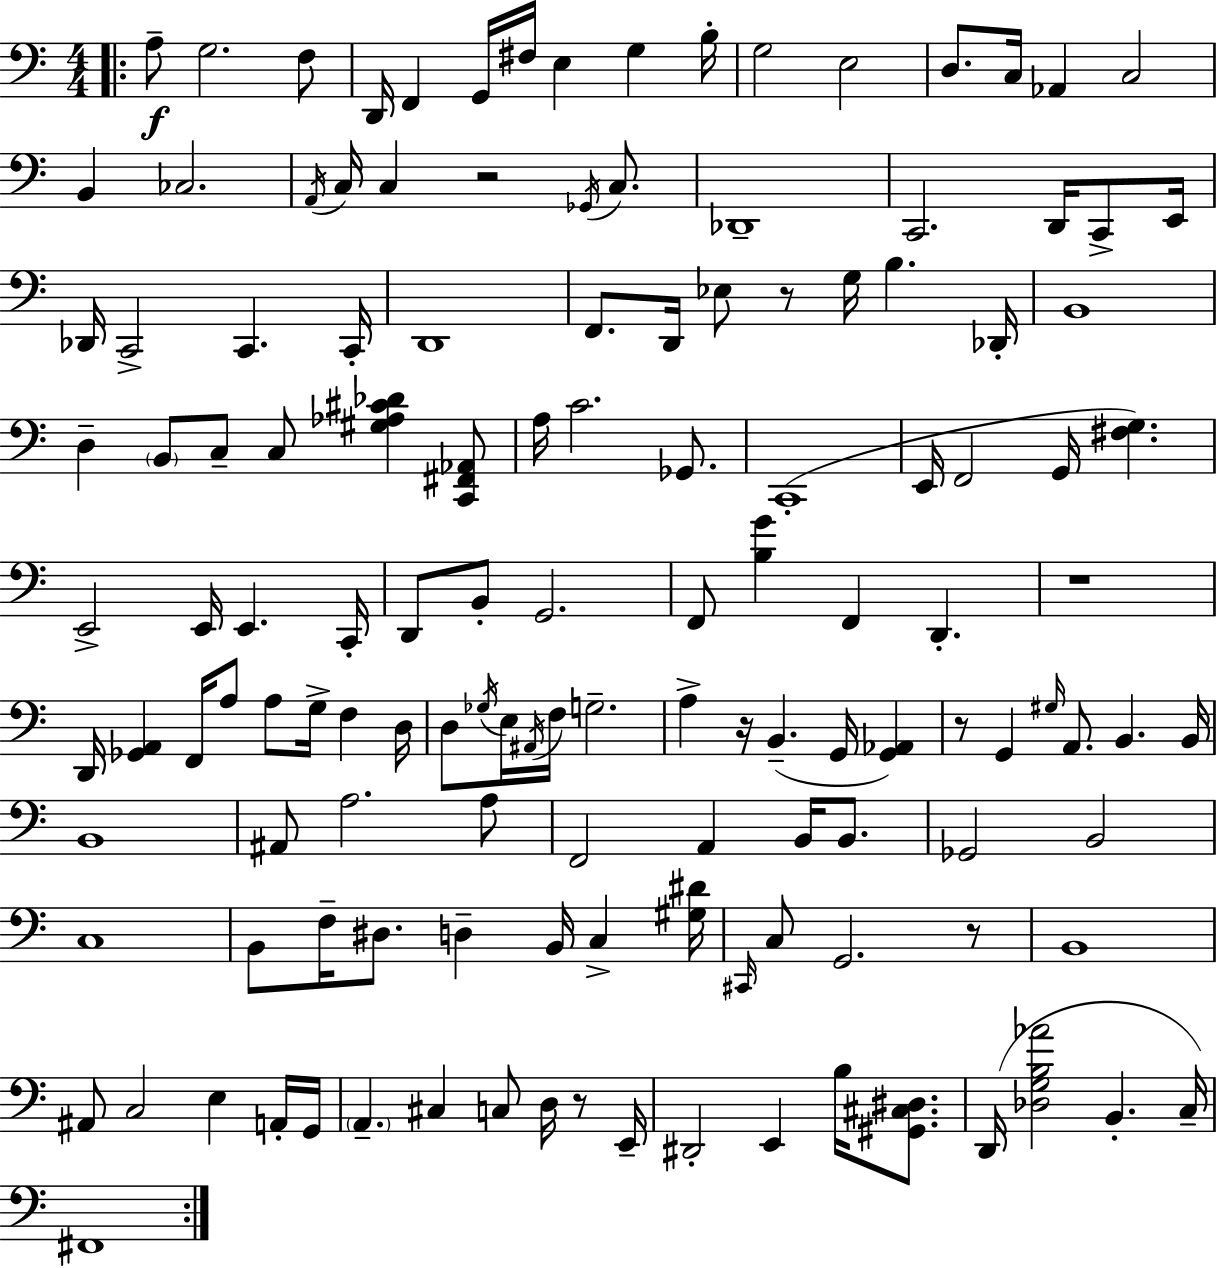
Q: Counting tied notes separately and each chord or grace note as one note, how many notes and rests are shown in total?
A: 136